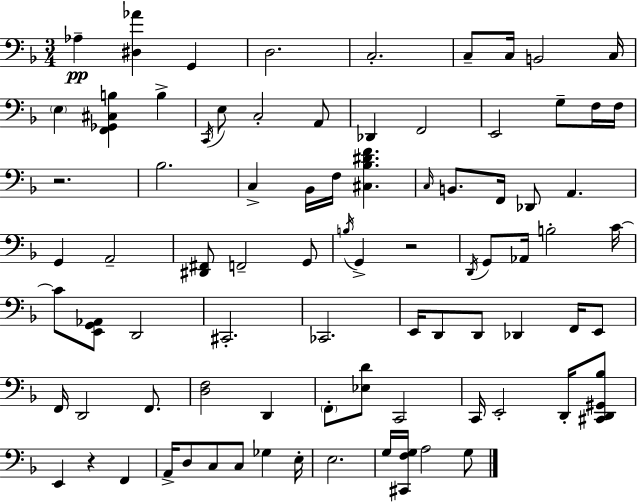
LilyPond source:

{
  \clef bass
  \numericTimeSignature
  \time 3/4
  \key f \major
  aes4--\pp <dis aes'>4 g,4 | d2. | c2.-. | c8-- c16 b,2 c16 | \break \parenthesize e4 <f, ges, cis b>4 b4-> | \acciaccatura { c,16 } e8 c2-. a,8 | des,4 f,2 | e,2 g8-- f16 f16 | \break r2. | bes2. | c4-> bes,16 f16 <cis bes dis' f'>4. | \grace { c16 } b,8. f,16 des,8 a,4. | \break g,4 a,2-- | <dis, fis,>8 f,2-- g,8 | \acciaccatura { b16 } g,4-> r2 | \acciaccatura { d,16 } g,8 aes,16 b2-. c'16~ | \break c'8 <e, g, aes,>8 d,2 | cis,2.-. | ces,2. | e,16 d,8 d,8 des,4 f,16 e,8 | \break f,16 d,2 f,8. | <d f>2 d,4 | \parenthesize f,8-. <ees d'>8 c,2 | c,16 e,2-. d,16-. <cis, d, gis, bes>8 | \break e,4 r4 f,4 | a,16-> d8 c8 c8 ges4 e16-. | e2. | g16 <cis, f g>16 a2 g8 | \break \bar "|."
}